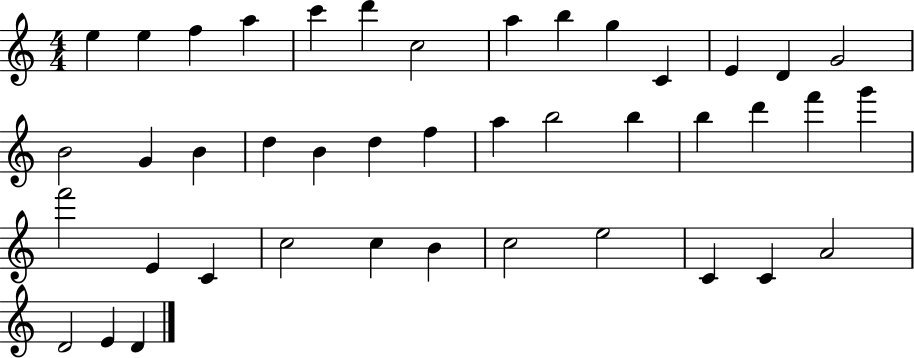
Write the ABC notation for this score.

X:1
T:
M:4/4
L:1/8
K:C
e2 e2 f2 a2 | c'2 d'2 c4 | a2 b2 g2 C2 | E2 D2 G4 |
B4 G2 B2 | d2 B2 d2 f2 | a2 b4 b2 | b2 d'2 f'2 g'2 |
f'4 E2 C2 | c4 c2 B2 | c4 e4 | C2 C2 A4 |
D4 E2 D2 |]